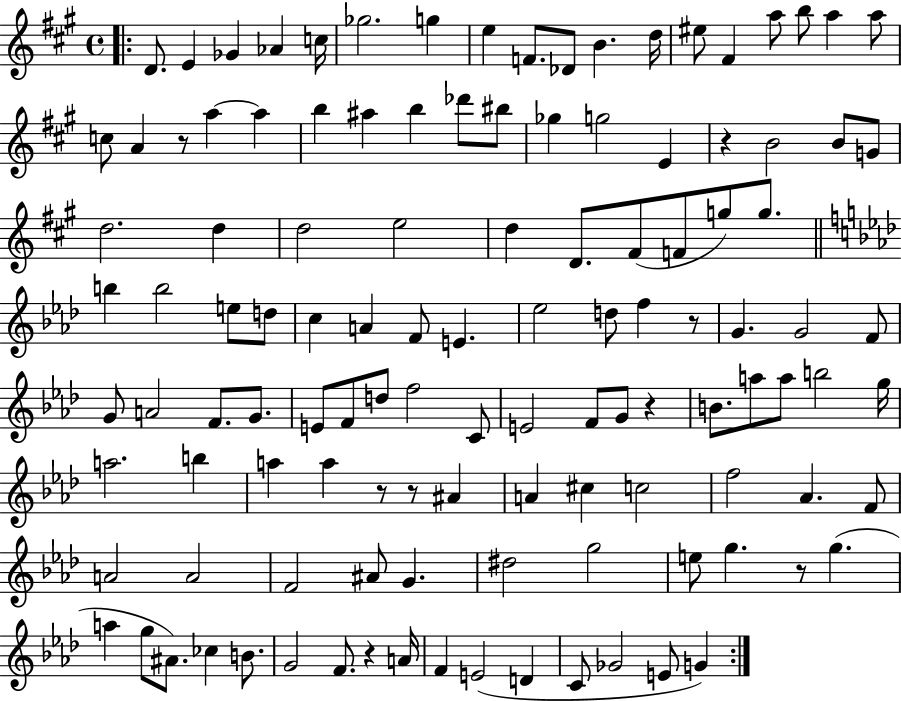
D4/e. E4/q Gb4/q Ab4/q C5/s Gb5/h. G5/q E5/q F4/e. Db4/e B4/q. D5/s E#5/e F#4/q A5/e B5/e A5/q A5/e C5/e A4/q R/e A5/q A5/q B5/q A#5/q B5/q Db6/e B#5/e Gb5/q G5/h E4/q R/q B4/h B4/e G4/e D5/h. D5/q D5/h E5/h D5/q D4/e. F#4/e F4/e G5/e G5/e. B5/q B5/h E5/e D5/e C5/q A4/q F4/e E4/q. Eb5/h D5/e F5/q R/e G4/q. G4/h F4/e G4/e A4/h F4/e. G4/e. E4/e F4/e D5/e F5/h C4/e E4/h F4/e G4/e R/q B4/e. A5/e A5/e B5/h G5/s A5/h. B5/q A5/q A5/q R/e R/e A#4/q A4/q C#5/q C5/h F5/h Ab4/q. F4/e A4/h A4/h F4/h A#4/e G4/q. D#5/h G5/h E5/e G5/q. R/e G5/q. A5/q G5/e A#4/e. Cb5/q B4/e. G4/h F4/e. R/q A4/s F4/q E4/h D4/q C4/e Gb4/h E4/e G4/q